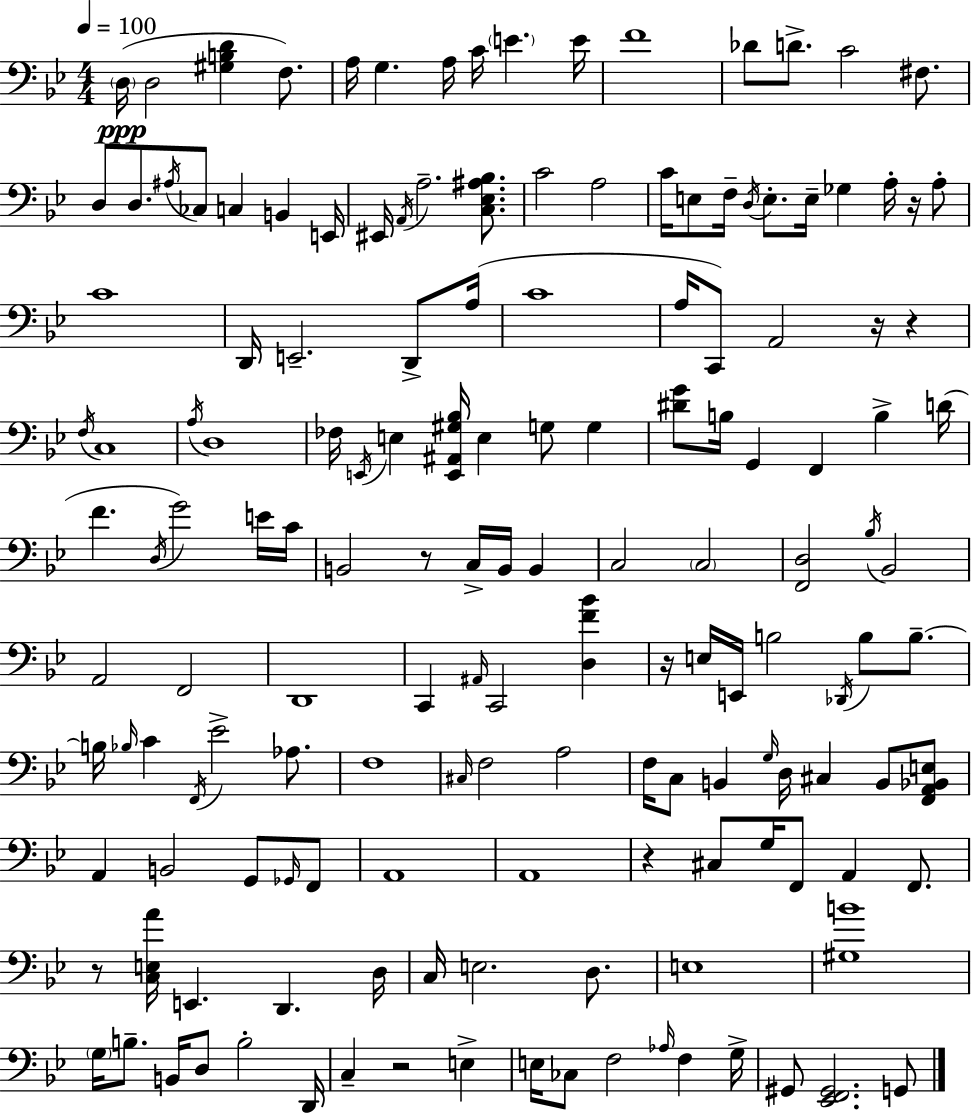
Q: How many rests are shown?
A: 8